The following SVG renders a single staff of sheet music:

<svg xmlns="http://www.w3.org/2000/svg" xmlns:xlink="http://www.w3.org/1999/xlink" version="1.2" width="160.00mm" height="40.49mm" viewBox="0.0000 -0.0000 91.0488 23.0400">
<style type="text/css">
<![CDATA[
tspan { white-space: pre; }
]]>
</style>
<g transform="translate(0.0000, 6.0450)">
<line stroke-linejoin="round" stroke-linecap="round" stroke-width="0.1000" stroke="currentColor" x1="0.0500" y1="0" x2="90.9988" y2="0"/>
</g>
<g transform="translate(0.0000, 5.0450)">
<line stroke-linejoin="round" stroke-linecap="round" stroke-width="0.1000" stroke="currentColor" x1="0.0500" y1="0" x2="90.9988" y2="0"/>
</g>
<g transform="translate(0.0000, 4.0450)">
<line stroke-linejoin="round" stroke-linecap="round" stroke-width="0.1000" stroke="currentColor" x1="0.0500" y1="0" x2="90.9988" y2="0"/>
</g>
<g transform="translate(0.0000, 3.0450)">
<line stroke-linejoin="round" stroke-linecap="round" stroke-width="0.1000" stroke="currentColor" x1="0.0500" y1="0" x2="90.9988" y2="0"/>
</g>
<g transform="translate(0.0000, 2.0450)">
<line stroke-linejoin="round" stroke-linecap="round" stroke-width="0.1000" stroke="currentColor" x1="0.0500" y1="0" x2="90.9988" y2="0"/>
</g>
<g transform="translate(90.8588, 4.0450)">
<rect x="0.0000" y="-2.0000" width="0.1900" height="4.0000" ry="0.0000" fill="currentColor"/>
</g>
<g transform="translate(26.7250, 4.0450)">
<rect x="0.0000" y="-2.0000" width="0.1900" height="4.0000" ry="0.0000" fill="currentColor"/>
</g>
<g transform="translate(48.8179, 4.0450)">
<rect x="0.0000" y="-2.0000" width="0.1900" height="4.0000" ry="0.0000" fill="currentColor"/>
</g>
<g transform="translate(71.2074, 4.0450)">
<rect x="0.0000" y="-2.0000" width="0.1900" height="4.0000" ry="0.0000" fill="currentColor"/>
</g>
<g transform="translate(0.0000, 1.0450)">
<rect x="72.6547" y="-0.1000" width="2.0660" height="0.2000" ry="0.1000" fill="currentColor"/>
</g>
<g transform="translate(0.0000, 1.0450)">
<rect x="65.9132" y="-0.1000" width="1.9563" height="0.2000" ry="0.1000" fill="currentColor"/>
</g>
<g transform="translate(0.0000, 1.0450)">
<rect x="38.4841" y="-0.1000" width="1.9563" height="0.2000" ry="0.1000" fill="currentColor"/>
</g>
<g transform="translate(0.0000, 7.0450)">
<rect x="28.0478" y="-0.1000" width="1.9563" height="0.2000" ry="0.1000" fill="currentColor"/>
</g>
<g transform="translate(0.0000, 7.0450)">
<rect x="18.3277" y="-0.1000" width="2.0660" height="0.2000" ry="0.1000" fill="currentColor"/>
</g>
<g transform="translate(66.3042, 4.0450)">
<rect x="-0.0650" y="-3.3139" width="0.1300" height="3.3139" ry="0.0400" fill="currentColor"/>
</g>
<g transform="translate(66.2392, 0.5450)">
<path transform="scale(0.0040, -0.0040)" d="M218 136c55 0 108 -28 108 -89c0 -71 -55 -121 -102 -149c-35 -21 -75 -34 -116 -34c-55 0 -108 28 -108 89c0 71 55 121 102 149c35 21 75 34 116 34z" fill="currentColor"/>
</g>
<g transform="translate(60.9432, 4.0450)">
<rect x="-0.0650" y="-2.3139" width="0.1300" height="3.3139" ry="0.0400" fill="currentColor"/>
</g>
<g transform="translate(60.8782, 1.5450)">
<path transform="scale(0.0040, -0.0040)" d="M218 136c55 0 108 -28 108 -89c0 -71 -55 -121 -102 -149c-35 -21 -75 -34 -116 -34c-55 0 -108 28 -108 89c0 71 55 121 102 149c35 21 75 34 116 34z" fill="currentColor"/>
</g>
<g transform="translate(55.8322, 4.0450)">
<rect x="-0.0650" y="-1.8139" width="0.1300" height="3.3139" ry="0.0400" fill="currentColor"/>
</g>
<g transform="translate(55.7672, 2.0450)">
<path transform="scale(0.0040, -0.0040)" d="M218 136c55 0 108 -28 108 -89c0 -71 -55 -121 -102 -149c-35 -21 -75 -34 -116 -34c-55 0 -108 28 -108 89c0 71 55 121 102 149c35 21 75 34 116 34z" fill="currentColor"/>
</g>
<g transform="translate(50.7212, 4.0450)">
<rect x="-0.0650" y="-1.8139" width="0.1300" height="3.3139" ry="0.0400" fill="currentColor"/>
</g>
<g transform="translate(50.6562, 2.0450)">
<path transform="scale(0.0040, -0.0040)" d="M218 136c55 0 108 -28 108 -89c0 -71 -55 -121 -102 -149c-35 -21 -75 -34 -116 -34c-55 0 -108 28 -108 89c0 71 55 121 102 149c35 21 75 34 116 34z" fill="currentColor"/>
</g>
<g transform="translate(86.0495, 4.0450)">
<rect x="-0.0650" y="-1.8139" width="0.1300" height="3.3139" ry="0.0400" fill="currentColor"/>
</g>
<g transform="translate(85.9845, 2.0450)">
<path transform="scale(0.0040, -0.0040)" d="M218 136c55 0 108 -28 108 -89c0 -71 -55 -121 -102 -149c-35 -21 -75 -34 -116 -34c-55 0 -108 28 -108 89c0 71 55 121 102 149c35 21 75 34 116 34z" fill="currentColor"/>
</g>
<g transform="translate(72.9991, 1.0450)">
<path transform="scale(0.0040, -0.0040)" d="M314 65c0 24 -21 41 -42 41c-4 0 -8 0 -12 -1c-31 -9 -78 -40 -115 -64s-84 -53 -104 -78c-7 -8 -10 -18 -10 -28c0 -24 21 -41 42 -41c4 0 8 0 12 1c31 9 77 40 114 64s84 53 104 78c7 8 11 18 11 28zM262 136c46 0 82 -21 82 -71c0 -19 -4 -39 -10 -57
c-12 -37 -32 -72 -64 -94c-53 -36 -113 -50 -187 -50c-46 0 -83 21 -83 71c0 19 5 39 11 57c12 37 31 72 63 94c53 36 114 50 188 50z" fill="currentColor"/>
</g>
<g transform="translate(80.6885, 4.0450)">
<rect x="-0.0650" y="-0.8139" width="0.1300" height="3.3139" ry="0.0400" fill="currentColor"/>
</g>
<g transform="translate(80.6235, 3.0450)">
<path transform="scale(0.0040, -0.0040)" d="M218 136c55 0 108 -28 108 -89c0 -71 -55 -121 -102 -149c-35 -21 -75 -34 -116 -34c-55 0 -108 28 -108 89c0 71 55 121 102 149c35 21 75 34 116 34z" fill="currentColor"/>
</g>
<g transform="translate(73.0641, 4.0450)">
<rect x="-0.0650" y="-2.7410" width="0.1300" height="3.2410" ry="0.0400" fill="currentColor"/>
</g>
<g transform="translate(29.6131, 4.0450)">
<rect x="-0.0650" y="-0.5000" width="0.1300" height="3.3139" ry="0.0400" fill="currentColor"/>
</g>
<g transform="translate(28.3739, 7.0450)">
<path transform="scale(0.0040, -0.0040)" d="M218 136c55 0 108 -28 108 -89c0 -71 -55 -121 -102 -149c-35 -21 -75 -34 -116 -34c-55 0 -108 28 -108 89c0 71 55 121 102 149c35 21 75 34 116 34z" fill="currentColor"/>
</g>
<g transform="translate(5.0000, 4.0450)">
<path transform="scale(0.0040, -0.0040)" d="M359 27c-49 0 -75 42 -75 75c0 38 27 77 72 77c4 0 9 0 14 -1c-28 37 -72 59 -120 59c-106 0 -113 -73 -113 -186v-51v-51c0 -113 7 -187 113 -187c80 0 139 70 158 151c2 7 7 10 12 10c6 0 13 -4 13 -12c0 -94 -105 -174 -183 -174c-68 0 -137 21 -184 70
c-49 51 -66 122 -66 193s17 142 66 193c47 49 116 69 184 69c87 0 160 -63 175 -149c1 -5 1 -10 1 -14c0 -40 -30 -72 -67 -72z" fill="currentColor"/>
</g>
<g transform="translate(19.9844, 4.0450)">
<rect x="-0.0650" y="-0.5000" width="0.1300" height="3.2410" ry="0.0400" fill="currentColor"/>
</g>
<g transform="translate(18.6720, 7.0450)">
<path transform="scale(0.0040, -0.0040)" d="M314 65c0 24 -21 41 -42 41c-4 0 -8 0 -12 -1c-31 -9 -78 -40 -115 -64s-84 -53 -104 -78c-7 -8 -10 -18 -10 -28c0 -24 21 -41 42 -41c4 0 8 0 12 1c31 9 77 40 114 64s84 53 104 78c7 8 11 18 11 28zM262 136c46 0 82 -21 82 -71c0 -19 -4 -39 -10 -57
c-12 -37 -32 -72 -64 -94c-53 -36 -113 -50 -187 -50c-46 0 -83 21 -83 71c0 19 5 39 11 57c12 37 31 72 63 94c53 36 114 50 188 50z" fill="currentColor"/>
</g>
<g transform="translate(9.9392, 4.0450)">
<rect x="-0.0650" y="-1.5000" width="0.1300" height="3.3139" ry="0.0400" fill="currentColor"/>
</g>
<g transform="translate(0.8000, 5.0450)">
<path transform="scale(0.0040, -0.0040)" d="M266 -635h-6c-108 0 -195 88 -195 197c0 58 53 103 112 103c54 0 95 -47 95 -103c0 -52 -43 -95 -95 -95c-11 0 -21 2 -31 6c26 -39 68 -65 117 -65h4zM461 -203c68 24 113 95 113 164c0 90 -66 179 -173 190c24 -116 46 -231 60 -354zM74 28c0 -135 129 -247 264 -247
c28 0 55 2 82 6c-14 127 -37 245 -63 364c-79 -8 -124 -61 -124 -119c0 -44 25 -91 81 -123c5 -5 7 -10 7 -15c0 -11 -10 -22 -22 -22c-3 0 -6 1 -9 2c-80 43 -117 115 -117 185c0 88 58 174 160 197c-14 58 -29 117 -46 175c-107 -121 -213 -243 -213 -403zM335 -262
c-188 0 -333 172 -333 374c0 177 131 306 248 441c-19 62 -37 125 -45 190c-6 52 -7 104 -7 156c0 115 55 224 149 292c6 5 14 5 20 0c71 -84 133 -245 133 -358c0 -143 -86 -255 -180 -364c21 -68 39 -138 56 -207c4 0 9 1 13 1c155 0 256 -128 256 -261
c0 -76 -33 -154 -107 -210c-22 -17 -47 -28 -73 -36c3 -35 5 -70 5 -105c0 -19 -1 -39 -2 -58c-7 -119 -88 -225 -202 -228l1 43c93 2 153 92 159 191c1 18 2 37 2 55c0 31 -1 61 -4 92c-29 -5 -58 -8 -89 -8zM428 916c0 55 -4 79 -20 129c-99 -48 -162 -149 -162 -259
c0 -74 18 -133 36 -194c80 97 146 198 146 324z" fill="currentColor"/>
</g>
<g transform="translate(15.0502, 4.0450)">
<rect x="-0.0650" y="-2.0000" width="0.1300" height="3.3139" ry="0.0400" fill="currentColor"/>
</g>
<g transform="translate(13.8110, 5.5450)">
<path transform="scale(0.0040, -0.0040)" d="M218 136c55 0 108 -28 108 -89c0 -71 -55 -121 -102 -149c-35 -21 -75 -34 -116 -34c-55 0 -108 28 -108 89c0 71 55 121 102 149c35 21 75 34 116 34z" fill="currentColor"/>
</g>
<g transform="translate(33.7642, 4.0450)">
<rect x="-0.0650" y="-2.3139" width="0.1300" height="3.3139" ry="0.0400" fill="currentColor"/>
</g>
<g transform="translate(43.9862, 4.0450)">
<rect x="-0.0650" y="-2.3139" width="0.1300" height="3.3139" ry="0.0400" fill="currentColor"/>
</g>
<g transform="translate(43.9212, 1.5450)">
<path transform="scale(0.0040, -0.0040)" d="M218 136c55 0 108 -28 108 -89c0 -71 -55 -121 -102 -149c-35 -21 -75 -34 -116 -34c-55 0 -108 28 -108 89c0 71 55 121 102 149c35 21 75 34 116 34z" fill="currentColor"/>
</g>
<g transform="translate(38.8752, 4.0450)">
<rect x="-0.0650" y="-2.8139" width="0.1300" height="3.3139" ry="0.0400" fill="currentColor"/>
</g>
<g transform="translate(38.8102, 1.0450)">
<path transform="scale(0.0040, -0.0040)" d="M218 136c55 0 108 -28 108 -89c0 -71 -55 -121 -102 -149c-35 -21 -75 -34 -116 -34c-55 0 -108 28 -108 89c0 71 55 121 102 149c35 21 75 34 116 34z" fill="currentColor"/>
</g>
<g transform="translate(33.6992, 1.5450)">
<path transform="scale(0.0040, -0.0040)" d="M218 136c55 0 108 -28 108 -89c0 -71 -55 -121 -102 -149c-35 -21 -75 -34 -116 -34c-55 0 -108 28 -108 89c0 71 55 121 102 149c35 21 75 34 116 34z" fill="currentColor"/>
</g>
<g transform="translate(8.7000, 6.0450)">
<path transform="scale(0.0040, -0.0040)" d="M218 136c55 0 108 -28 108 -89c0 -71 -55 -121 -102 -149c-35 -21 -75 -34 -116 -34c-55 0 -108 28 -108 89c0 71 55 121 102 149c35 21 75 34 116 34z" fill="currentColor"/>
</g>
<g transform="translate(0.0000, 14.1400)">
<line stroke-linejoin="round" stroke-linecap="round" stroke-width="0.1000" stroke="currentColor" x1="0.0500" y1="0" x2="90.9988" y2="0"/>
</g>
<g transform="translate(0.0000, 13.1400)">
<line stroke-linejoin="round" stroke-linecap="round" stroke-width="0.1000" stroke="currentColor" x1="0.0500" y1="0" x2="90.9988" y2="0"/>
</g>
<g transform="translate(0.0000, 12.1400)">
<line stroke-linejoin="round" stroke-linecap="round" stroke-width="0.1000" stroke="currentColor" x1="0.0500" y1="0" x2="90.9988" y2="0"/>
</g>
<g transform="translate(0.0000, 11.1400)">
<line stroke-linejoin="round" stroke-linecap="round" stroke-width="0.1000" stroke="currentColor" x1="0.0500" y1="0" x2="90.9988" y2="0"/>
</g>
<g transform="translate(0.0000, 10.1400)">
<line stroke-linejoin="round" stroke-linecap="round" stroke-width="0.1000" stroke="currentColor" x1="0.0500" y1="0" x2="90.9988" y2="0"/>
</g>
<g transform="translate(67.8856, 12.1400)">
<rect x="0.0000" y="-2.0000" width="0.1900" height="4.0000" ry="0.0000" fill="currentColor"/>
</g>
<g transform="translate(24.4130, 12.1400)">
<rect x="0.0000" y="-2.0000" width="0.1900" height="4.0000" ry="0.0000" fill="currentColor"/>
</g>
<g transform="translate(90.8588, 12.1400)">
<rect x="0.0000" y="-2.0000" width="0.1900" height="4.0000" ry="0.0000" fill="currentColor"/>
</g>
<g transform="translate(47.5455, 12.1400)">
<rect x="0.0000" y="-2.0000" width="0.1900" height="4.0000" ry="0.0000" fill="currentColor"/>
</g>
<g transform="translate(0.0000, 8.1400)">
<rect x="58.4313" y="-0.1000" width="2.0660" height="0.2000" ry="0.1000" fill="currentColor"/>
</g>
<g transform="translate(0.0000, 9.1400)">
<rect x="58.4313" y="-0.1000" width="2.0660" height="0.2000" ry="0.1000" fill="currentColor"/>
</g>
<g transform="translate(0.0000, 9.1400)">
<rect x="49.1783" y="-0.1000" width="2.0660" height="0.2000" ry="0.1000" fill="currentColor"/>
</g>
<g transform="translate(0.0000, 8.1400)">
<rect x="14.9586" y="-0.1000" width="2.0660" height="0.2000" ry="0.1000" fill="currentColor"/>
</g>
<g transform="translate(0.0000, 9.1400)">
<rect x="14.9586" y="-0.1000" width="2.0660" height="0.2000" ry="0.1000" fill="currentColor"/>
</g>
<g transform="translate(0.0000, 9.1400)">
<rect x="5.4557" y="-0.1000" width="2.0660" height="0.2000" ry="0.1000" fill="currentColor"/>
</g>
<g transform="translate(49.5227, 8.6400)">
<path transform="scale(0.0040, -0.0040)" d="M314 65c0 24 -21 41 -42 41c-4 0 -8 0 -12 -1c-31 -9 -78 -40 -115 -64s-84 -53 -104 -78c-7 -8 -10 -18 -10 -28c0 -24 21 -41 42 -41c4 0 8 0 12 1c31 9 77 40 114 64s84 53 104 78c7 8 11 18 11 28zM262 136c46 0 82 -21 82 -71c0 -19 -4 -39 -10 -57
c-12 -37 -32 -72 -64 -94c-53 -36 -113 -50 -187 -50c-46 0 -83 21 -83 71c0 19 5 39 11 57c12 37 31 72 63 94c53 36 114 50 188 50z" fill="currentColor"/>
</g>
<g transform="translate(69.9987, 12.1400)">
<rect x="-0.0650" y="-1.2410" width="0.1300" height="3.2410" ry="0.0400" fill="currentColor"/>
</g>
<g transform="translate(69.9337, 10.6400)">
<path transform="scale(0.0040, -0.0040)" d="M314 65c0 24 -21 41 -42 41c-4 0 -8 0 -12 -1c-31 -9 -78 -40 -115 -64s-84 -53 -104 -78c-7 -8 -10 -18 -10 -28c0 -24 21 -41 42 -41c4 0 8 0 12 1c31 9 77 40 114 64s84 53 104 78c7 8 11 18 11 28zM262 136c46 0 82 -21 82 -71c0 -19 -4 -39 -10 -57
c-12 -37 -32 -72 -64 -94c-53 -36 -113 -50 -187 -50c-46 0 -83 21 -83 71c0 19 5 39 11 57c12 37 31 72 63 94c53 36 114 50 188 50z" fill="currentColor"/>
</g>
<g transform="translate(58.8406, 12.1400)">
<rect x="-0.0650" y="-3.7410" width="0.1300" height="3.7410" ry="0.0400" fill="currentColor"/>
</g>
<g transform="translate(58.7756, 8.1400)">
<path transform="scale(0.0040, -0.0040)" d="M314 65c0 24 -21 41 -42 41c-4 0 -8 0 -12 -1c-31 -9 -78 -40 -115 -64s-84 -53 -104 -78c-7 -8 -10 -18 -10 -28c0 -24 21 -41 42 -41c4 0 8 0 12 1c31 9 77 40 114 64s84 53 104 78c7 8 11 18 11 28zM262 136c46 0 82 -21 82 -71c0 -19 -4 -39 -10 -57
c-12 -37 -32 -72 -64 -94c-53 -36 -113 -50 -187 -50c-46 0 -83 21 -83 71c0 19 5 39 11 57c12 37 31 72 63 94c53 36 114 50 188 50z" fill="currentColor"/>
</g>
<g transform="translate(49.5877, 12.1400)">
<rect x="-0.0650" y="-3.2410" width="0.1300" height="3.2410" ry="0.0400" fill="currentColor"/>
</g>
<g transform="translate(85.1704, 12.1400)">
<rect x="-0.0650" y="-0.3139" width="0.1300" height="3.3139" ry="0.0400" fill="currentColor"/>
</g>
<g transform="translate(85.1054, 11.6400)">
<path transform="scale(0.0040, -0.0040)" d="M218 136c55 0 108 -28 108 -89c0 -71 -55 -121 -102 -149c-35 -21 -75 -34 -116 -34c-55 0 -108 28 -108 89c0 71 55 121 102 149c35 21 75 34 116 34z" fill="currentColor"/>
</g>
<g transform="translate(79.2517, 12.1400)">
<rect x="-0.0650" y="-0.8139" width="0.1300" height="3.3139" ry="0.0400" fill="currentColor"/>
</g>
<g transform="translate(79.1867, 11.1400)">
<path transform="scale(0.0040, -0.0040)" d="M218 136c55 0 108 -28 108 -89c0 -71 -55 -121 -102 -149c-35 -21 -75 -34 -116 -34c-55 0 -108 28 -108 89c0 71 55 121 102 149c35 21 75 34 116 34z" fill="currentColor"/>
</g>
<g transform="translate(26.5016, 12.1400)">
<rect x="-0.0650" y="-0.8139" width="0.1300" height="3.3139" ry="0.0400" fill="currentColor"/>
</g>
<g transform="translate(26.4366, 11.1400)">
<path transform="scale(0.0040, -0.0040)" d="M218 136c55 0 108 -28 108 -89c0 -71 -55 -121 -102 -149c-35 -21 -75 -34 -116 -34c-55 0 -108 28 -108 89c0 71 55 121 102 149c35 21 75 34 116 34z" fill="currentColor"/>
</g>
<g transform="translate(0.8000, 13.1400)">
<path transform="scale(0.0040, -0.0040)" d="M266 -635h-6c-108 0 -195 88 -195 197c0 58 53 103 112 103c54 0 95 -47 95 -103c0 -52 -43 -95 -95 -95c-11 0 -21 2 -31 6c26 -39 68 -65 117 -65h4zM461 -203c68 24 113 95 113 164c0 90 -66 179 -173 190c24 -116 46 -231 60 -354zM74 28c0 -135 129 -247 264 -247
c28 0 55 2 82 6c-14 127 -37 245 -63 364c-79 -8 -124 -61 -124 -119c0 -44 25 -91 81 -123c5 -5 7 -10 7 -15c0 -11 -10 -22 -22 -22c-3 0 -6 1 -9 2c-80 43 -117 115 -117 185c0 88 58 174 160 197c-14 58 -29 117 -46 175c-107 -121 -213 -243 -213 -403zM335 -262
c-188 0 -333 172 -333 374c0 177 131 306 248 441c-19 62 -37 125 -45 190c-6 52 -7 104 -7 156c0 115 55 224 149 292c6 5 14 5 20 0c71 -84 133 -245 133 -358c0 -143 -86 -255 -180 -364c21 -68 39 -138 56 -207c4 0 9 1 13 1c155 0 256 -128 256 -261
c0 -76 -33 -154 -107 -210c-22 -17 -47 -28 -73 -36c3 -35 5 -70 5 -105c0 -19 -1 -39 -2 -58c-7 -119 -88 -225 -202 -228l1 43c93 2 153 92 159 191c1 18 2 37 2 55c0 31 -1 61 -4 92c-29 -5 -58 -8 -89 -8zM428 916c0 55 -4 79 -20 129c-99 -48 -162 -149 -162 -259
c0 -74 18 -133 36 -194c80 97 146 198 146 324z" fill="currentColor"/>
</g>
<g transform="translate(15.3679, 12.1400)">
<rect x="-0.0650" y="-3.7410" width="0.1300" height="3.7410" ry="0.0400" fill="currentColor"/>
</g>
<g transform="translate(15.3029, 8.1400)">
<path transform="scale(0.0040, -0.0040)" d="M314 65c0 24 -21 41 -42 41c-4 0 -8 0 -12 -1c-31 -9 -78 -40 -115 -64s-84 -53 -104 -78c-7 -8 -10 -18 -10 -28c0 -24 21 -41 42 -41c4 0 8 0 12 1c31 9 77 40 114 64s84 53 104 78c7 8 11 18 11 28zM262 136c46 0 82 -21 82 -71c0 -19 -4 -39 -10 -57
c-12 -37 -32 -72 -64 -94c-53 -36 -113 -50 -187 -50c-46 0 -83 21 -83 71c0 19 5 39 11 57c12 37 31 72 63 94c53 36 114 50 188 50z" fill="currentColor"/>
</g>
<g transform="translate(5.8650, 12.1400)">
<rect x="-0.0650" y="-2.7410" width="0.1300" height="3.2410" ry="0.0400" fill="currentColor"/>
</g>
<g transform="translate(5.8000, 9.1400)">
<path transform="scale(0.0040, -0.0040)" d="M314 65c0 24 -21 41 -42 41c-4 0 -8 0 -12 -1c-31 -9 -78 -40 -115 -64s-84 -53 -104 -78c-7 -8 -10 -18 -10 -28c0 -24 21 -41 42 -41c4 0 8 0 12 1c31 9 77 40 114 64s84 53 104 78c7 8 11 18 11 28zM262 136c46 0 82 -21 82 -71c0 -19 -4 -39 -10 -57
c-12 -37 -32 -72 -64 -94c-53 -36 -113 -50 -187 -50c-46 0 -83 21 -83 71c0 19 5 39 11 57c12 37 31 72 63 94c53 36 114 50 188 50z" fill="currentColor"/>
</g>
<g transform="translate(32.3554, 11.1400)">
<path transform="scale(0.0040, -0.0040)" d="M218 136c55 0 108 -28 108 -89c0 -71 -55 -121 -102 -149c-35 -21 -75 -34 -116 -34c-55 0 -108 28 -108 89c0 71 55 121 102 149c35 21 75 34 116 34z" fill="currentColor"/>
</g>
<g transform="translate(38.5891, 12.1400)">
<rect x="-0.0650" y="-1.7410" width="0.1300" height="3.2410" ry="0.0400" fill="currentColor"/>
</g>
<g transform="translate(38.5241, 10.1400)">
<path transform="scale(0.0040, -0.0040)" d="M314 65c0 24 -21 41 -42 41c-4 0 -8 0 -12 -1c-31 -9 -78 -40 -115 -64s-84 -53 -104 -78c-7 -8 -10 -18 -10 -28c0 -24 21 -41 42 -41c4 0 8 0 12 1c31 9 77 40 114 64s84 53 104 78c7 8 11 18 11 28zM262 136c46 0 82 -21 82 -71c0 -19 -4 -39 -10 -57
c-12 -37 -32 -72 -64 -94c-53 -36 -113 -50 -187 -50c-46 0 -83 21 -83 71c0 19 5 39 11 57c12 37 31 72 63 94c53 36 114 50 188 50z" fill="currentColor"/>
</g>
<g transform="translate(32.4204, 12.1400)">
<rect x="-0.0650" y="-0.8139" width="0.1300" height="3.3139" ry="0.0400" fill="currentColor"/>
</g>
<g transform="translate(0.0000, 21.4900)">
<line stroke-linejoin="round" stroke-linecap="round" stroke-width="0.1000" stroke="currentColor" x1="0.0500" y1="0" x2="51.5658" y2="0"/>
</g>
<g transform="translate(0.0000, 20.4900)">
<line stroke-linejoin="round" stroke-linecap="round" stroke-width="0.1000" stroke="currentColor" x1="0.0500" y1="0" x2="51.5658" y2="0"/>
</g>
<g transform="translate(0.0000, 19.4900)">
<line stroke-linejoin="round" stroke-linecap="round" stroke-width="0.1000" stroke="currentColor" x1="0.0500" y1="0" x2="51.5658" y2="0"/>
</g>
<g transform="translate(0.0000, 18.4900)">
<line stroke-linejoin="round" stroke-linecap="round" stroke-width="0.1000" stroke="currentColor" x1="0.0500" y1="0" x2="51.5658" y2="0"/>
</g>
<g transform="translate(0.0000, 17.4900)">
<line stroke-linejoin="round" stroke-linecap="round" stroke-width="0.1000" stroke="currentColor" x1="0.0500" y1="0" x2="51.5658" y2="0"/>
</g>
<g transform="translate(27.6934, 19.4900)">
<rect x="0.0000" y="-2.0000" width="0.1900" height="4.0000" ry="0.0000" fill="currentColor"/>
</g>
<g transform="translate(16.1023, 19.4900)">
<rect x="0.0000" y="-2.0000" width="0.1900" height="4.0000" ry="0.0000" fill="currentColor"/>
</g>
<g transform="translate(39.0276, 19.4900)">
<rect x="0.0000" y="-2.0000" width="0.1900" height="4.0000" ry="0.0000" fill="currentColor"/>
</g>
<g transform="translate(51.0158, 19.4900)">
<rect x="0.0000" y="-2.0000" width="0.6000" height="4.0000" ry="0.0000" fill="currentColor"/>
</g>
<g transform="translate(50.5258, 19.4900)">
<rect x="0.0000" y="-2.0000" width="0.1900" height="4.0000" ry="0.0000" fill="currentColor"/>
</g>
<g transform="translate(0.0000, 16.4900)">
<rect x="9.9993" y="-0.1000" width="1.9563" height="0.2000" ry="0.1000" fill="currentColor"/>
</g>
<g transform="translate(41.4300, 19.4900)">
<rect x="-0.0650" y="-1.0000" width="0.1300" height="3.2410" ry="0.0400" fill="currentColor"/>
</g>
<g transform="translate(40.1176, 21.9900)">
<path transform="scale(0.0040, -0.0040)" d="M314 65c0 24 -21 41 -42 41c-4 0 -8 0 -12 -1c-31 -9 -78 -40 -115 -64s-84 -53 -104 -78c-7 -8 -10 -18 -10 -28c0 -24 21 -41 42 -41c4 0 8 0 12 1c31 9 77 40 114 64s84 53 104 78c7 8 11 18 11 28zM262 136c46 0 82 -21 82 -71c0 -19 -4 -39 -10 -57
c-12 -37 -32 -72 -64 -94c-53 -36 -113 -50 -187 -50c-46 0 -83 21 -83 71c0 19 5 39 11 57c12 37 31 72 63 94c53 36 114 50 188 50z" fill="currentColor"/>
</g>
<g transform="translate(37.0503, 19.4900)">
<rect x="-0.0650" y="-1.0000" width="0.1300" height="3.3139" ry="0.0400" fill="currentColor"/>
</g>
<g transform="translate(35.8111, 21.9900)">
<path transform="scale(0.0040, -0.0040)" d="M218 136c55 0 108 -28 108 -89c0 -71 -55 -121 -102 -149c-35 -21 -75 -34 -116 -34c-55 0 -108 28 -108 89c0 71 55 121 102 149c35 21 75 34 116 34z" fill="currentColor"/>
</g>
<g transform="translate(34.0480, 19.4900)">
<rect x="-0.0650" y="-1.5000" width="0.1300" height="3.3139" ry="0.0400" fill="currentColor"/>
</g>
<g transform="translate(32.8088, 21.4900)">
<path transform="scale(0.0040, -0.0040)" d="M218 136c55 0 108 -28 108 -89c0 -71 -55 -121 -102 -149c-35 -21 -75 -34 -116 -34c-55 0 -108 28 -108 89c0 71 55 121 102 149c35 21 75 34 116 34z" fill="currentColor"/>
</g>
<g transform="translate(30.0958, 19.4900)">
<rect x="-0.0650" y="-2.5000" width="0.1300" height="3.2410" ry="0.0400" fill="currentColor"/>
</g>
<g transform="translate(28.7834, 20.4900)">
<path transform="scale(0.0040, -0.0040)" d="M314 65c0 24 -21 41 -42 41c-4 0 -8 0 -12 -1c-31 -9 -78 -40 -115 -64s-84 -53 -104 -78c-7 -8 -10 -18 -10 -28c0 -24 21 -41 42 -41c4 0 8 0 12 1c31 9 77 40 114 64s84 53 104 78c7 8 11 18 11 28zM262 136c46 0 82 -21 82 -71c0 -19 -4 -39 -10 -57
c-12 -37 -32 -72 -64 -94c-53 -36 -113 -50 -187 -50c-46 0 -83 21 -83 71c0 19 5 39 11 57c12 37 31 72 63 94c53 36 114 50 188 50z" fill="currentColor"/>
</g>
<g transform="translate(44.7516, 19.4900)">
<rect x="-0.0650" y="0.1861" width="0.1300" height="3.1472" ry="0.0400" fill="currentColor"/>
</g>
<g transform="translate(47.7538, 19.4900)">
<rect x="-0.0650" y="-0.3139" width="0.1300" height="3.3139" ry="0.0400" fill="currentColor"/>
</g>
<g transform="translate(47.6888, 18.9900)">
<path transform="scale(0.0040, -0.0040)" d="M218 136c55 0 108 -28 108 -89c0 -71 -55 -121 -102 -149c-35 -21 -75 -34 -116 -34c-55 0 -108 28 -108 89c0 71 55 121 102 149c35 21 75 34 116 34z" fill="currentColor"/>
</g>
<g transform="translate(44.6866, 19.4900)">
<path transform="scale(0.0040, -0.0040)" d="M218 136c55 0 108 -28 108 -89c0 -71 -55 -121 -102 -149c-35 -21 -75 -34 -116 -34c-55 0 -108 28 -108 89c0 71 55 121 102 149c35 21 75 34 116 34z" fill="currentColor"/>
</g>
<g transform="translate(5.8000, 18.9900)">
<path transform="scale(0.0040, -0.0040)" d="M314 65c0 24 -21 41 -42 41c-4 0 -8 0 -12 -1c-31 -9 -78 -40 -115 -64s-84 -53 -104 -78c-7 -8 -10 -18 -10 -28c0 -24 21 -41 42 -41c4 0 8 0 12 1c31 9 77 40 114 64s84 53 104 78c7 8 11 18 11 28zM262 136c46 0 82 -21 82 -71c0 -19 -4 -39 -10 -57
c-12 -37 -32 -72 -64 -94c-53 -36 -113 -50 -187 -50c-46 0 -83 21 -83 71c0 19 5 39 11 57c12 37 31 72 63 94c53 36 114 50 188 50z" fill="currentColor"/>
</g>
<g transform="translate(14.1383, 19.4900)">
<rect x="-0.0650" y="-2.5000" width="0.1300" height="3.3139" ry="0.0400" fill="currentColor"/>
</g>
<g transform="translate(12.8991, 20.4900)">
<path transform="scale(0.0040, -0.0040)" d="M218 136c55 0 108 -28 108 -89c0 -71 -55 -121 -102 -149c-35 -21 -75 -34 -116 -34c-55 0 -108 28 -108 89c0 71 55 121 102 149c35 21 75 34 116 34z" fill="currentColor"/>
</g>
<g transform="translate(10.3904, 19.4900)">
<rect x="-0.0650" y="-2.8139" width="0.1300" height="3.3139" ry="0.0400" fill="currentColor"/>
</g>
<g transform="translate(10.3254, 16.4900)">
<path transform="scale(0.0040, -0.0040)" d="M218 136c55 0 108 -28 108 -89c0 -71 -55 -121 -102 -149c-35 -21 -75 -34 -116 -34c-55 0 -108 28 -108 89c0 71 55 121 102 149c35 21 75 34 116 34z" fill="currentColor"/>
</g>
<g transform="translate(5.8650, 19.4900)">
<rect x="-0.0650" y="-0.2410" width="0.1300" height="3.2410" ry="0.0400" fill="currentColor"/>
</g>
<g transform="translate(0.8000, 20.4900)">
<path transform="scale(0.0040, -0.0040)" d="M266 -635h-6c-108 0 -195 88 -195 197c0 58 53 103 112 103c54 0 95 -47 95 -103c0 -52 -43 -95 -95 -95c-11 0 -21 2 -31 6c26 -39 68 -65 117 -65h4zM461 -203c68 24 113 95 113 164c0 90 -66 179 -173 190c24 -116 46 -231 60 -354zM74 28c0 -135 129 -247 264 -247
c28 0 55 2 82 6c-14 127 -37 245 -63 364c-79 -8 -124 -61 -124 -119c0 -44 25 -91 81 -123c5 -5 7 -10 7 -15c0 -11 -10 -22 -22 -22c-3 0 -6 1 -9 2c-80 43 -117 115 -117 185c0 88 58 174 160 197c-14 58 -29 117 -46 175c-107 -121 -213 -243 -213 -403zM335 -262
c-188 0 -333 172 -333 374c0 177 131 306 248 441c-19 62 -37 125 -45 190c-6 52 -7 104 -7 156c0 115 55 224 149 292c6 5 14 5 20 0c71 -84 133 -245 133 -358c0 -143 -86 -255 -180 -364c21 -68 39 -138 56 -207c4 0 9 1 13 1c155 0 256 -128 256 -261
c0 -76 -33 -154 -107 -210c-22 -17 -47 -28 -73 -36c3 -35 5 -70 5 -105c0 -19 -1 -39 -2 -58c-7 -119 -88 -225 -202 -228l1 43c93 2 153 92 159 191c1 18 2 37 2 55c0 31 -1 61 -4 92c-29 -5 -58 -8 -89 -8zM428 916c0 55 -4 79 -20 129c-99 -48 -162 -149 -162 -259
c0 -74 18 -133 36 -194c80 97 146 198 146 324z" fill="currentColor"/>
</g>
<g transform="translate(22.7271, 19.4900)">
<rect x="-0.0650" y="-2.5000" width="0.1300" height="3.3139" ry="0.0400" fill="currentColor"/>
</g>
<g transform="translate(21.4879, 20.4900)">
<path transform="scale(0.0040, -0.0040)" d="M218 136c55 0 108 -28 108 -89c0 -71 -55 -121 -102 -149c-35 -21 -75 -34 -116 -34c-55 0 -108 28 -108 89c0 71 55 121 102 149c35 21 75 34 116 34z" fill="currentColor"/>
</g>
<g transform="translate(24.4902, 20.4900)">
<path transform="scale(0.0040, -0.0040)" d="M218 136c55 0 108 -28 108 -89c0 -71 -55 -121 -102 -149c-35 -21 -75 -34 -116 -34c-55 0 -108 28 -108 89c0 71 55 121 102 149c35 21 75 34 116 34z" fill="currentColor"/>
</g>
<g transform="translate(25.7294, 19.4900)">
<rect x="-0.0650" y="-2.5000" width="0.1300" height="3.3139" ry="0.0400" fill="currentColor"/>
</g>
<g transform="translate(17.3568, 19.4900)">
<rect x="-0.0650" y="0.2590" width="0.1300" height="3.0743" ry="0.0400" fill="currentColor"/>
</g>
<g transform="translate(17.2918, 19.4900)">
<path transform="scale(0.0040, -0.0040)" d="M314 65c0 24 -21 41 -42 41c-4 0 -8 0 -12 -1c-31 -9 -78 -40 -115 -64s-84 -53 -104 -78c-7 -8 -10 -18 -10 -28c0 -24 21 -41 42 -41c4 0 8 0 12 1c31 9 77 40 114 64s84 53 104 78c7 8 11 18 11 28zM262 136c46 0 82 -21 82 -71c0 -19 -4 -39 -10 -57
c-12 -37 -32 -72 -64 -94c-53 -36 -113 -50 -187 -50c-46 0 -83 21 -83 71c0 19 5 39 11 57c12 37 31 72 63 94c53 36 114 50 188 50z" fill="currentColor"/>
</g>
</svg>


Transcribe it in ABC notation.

X:1
T:
M:C
L:1/8
K:C
E2 F2 C4 | C2 g2 a2 g2 | f2 f2 g2 b2 | a4 d2 f2 |
a4 c'4 | d2 d2 f4 | b4 c'4 | e4 d2 c2 |
c4 a2 G2 | B4 G2 G2 | G4 E2 D2 | D4 B2 c2 |]